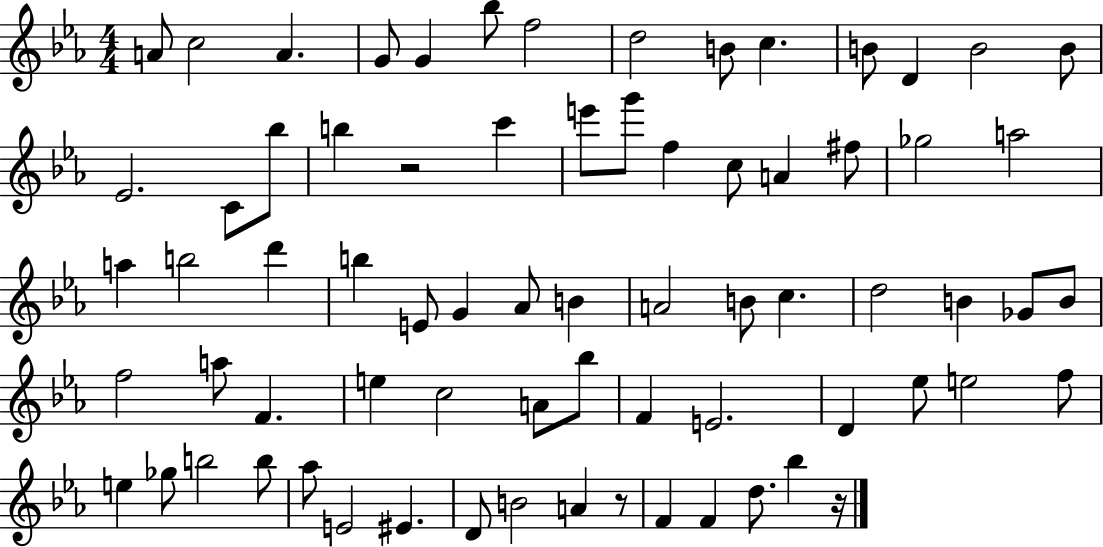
A4/e C5/h A4/q. G4/e G4/q Bb5/e F5/h D5/h B4/e C5/q. B4/e D4/q B4/h B4/e Eb4/h. C4/e Bb5/e B5/q R/h C6/q E6/e G6/e F5/q C5/e A4/q F#5/e Gb5/h A5/h A5/q B5/h D6/q B5/q E4/e G4/q Ab4/e B4/q A4/h B4/e C5/q. D5/h B4/q Gb4/e B4/e F5/h A5/e F4/q. E5/q C5/h A4/e Bb5/e F4/q E4/h. D4/q Eb5/e E5/h F5/e E5/q Gb5/e B5/h B5/e Ab5/e E4/h E#4/q. D4/e B4/h A4/q R/e F4/q F4/q D5/e. Bb5/q R/s